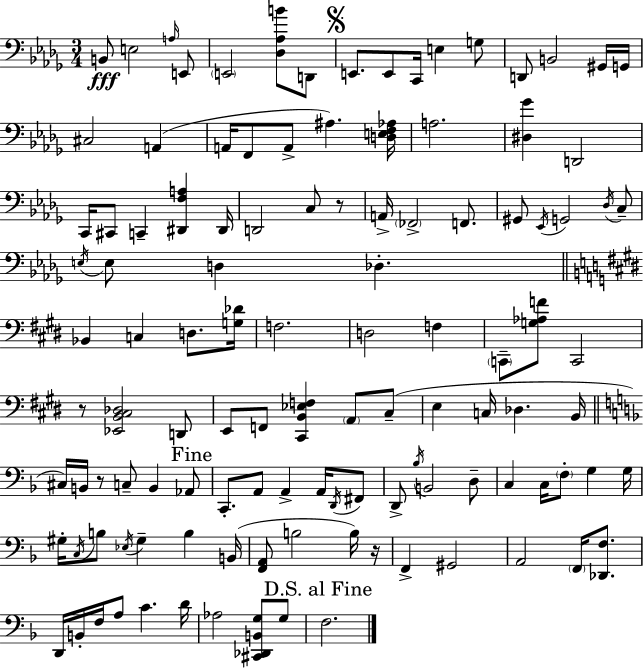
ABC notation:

X:1
T:
M:3/4
L:1/8
K:Bbm clef=bass
!fff!=B,, =E,4 {=A,/2} =E,, | =E,,4 [D,A,=B] =D,, !segno!| =E,,3/2 =E,, C,,/2 =E,2 =G, | =D,, =B,,4 ^G,,/2 =G,,/2 |
^C,4 (=A,,2 | =A,,/2 F,, !accent!=A,, ^A,3) [=D,=E,F,_A,]/2 | =A,6 | [^D,G]2 =D,,4 |
C,,/2 ^C,, !tenuto!=C,,2 [^D,,F,=A,]2 ^D,,/2 | =D,,4 C, z | !accent!=A,,/2 !accent!_F,,4 =F,,3/2 | ^G,, {/E,,/2} =G,,4 {/D,/2} !tenuto!C, |
{/=E,/2} =E, =D,2 ._D,3 ||
K:E clef=bass
_B,,2 =C,2 =D,3/2 [=G,_D]/2 | =F,6 | =D,4 =F,2 | !tenuto!=C,, [=G,_A,=F] =C,,4 |
z [_E,,B,,C,_D,]4 =D,, | E,, =F,, [C,,B,,_E,=F,]2 A,, (!tenuto!C, | E,2 =C,/2 _D,3 B,,/2 ||
K:F clef=bass
^C,/2) =B,,/2 z !tenuto!=C, =B,,2 _A,, "^Fine"| .C,,3/2 A,, !accent!A,,2 A,,/2 {/D,,/2} ^F,, | !accent!D,, {/B,/2} =B,,4 !tenuto!D, | C,2 C,/2 .F, G,2 G,/2 |
.^G,/2 {/C,/2} =B, {/_E,/2} !tenuto!^G,2 =B,2 (=B,,/2 | [F,,A,,] =B,4 =B,/2) z/2 | !accent!F,,2 ^G,,4 | A,,4 F,,/2 [_D,,F,]3/2 |
D,,/2 .=B,,/2 F,/2 A, C3 D/2 | _A,4 [^C,,_D,,=B,,G,] G, | F,6 "^D.S. al Fine"|]